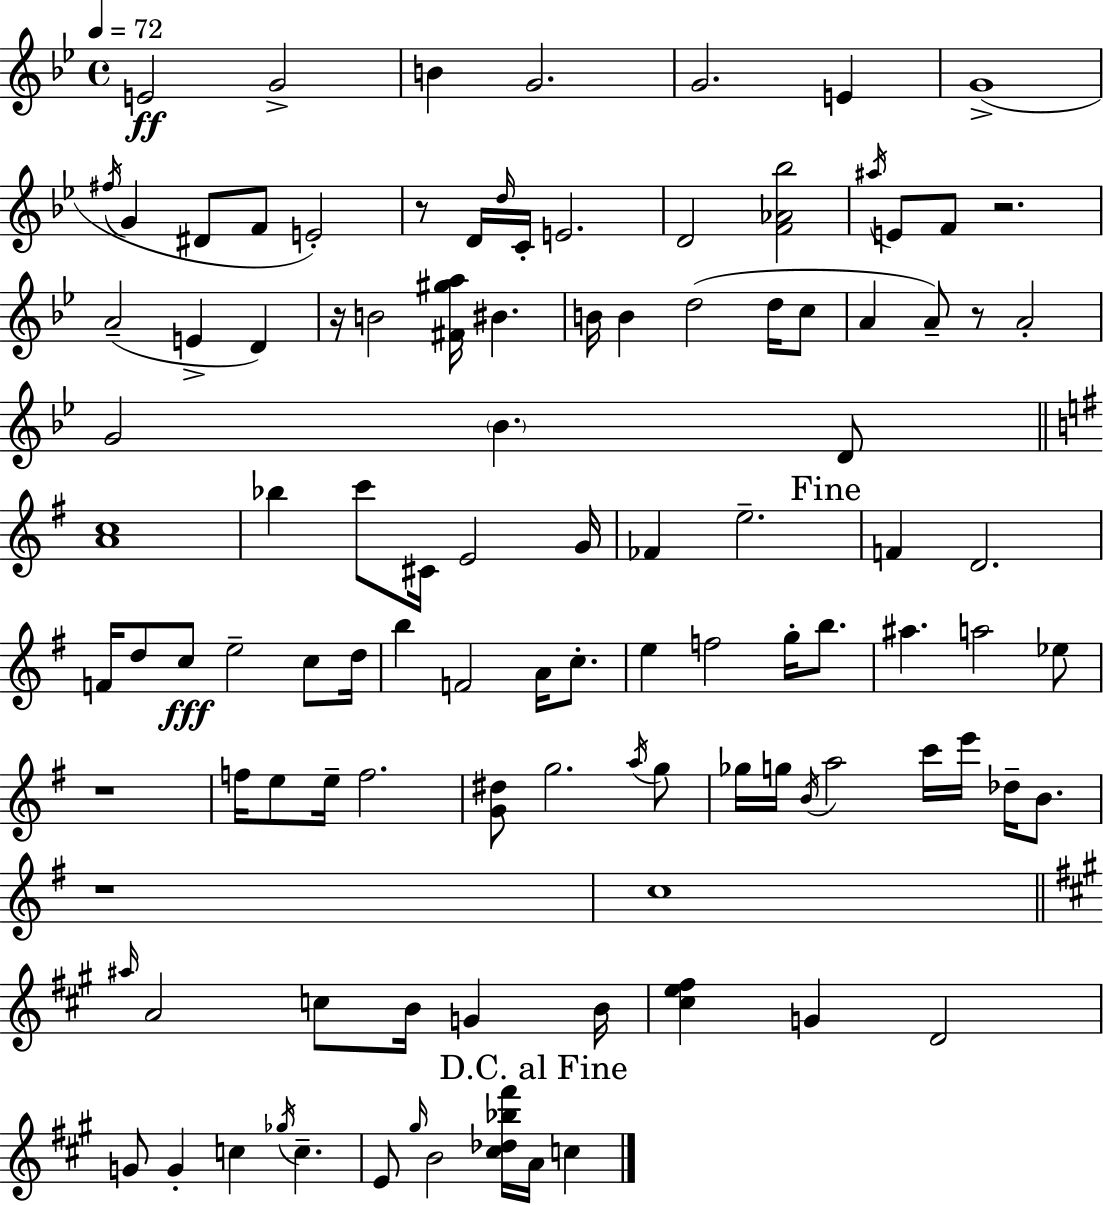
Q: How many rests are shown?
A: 6